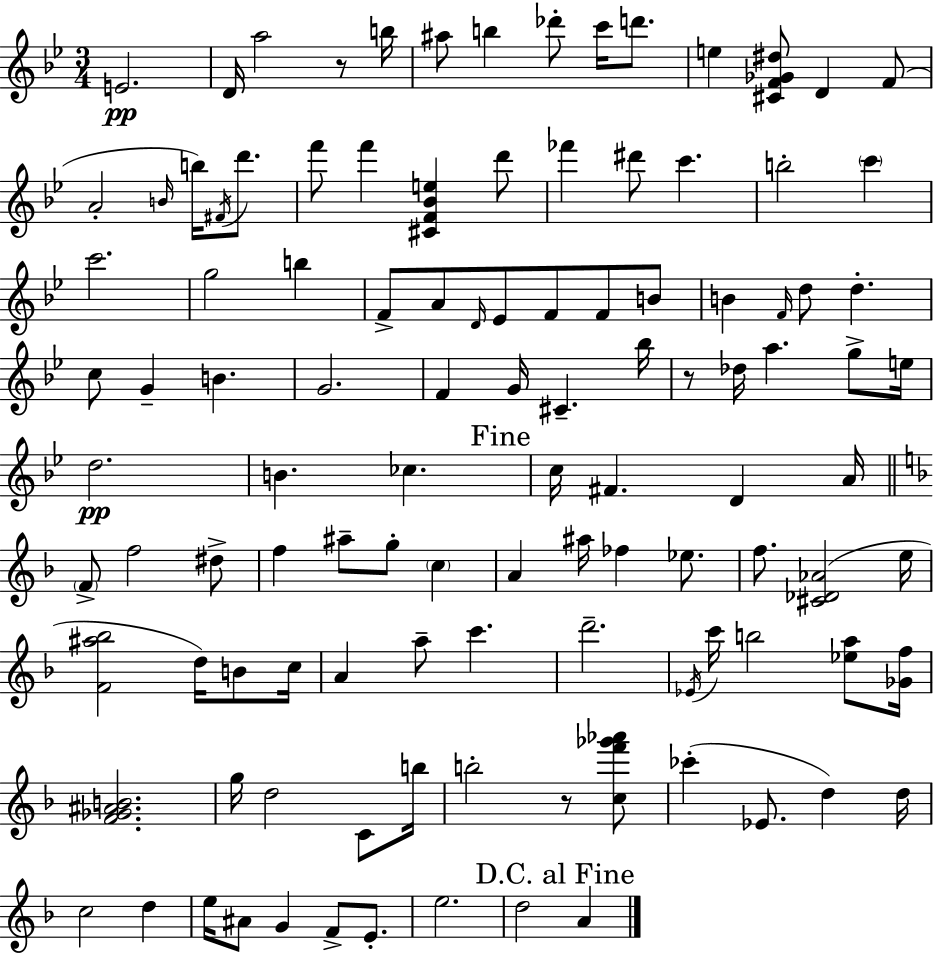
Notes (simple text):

E4/h. D4/s A5/h R/e B5/s A#5/e B5/q Db6/e C6/s D6/e. E5/q [C#4,F4,Gb4,D#5]/e D4/q F4/e A4/h {B4/s} B5/s {F#4/s} D6/e. F6/e F6/q [C#4,F4,Bb4,E5]/q D6/e Fb6/q D#6/e C6/q. B5/h C6/q C6/h. G5/h B5/q F4/e A4/e {D4/s} Eb4/e F4/e F4/e B4/e B4/q {F4/s} D5/e D5/q. C5/e G4/q B4/q. G4/h. F4/q G4/s C#4/q. Bb5/s R/e Db5/s A5/q. G5/e E5/s D5/h. B4/q. Cb5/q. C5/s F#4/q. D4/q A4/s F4/e F5/h D#5/e F5/q A#5/e G5/e C5/q A4/q A#5/s Fb5/q Eb5/e. F5/e. [C#4,Db4,Ab4]/h E5/s [F4,A#5,Bb5]/h D5/s B4/e C5/s A4/q A5/e C6/q. D6/h. {Eb4/s} C6/s B5/h [Eb5,A5]/e [Gb4,F5]/s [F4,Gb4,A#4,B4]/h. G5/s D5/h C4/e B5/s B5/h R/e [C5,F6,Gb6,Ab6]/e Cb6/q Eb4/e. D5/q D5/s C5/h D5/q E5/s A#4/e G4/q F4/e E4/e. E5/h. D5/h A4/q